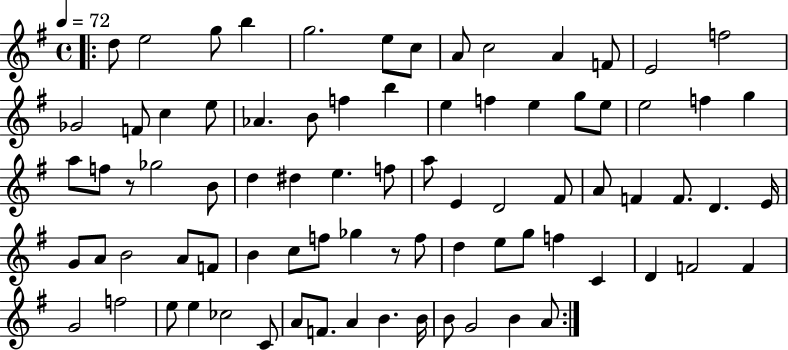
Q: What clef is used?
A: treble